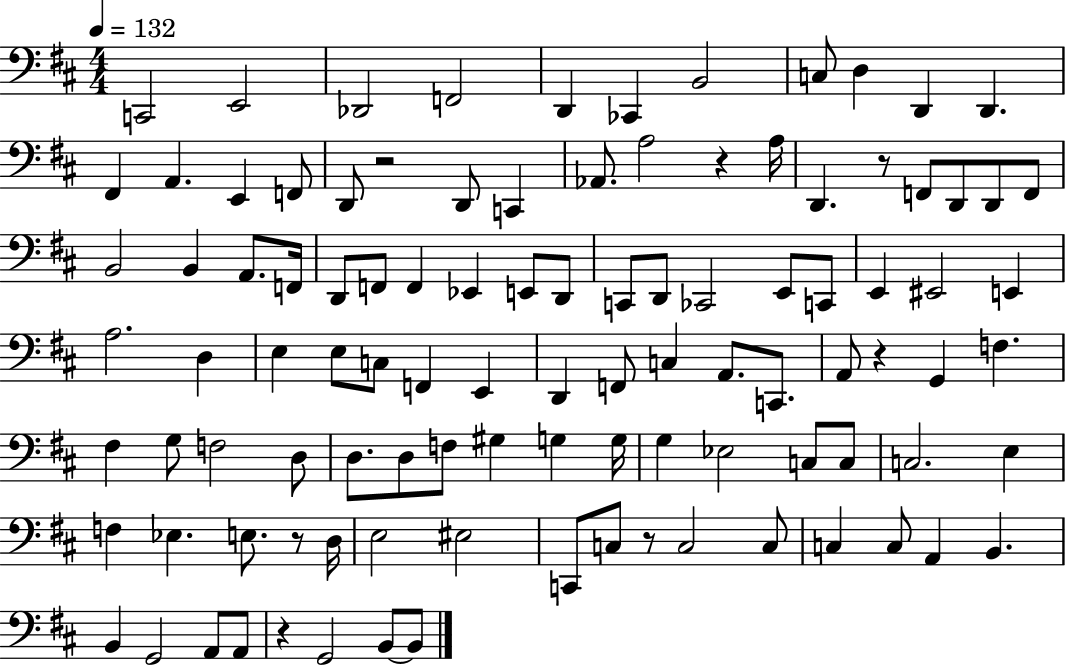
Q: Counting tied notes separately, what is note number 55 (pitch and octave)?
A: A2